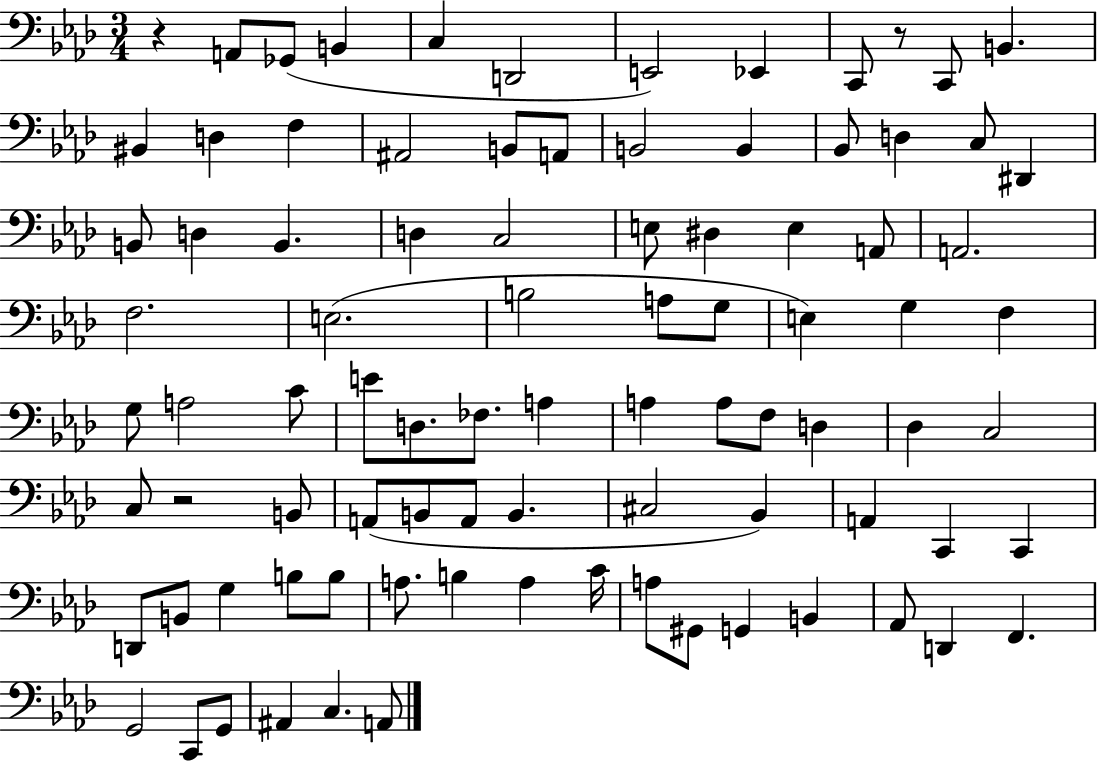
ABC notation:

X:1
T:
M:3/4
L:1/8
K:Ab clef=bass
z2 =A,, (_G,, =B,,2 | C,2 =D,,4 | =E,,4) _E,,2 | C,, z C,, =B,,3 |
^B,,2 =D,2 F,2 | ^A,,4 =B,, =A,, | =B,,4 =B,,2 | B,, =D,2 C, ^D,,2 |
=B,, =D,2 =B,,3 | =D,2 C,4 | =E, ^D,2 =E,2 =A,, | =A,,6 |
F,6 | (=E,6 | =B,4 =A, G, | =E,2) G,2 F,2 |
G, =A,4 C | =E =D,3/2 _F,3/2 =A,2 | =A,2 =A, F, =D,2 | D,2 C,4 |
C, z4 =B,, | (=A,, =B,, =A,, =B,,3 | ^C,4 B,,2) | =A,,2 C,,2 C,,2 |
=D,, =B,, G,2 =B, =B, | =A,3/2 =B,2 =A,2 C/2 | =A, ^G,, =G,,2 =B,,2 | A,, =D,,2 F,,3 |
G,,4 C,, G,, | ^A,,2 C,3 =A,, |]